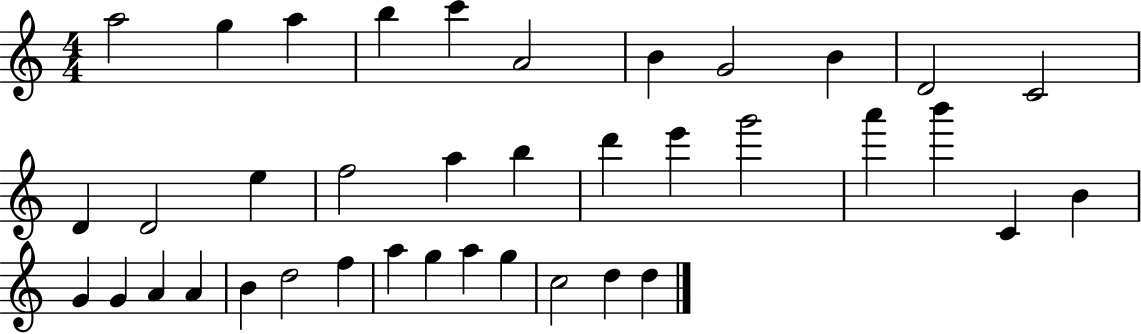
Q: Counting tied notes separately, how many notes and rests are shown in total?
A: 38